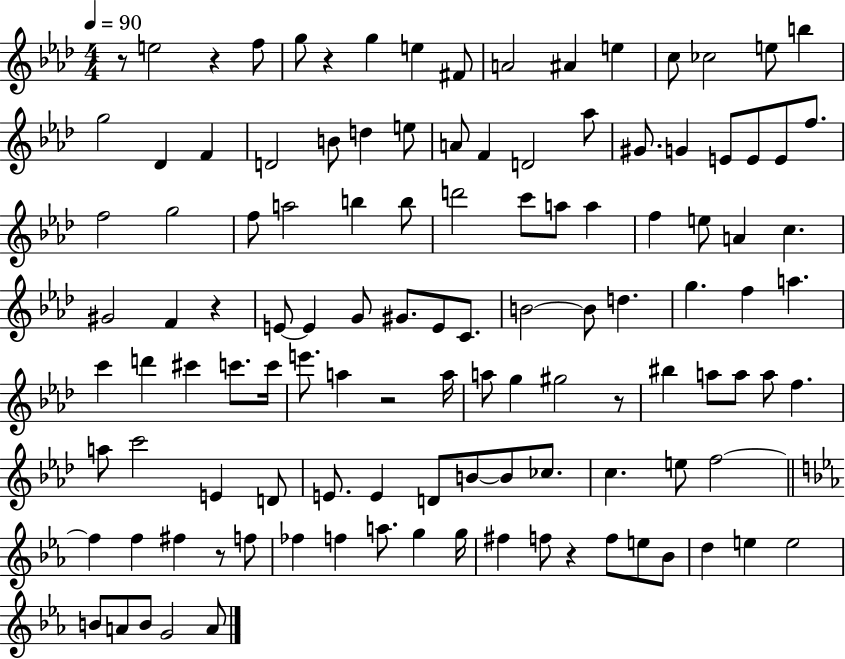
R/e E5/h R/q F5/e G5/e R/q G5/q E5/q F#4/e A4/h A#4/q E5/q C5/e Cb5/h E5/e B5/q G5/h Db4/q F4/q D4/h B4/e D5/q E5/e A4/e F4/q D4/h Ab5/e G#4/e. G4/q E4/e E4/e E4/e F5/e. F5/h G5/h F5/e A5/h B5/q B5/e D6/h C6/e A5/e A5/q F5/q E5/e A4/q C5/q. G#4/h F4/q R/q E4/e E4/q G4/e G#4/e. E4/e C4/e. B4/h B4/e D5/q. G5/q. F5/q A5/q. C6/q D6/q C#6/q C6/e. C6/s E6/e. A5/q R/h A5/s A5/e G5/q G#5/h R/e B#5/q A5/e A5/e A5/e F5/q. A5/e C6/h E4/q D4/e E4/e. E4/q D4/e B4/e B4/e Cb5/e. C5/q. E5/e F5/h F5/q F5/q F#5/q R/e F5/e Fb5/q F5/q A5/e. G5/q G5/s F#5/q F5/e R/q F5/e E5/e Bb4/e D5/q E5/q E5/h B4/e A4/e B4/e G4/h A4/e